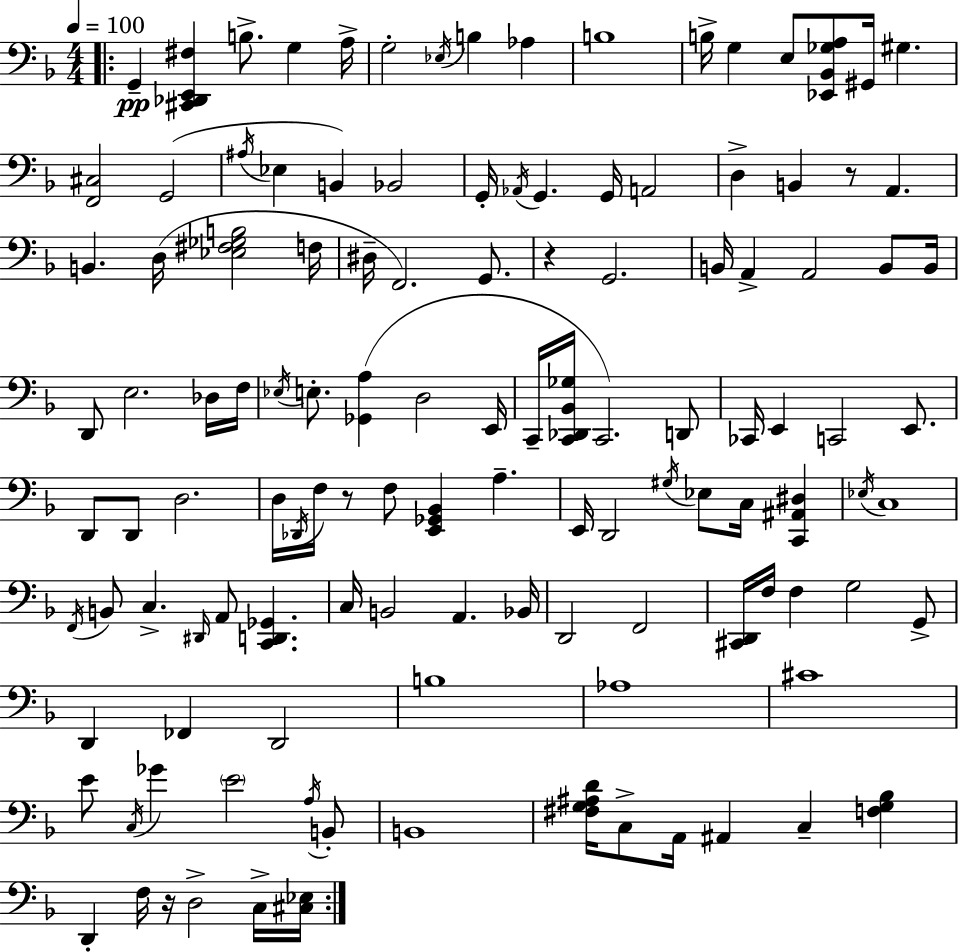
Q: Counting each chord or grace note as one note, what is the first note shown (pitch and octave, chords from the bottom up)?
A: G2